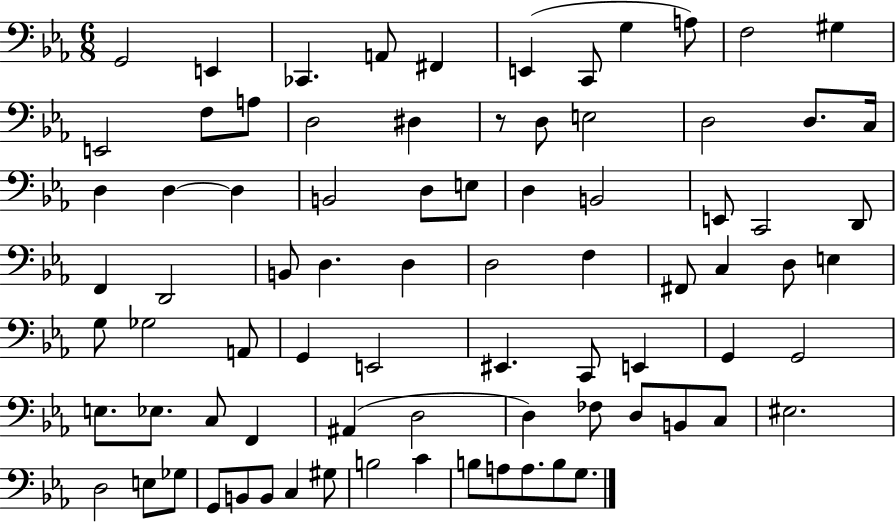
{
  \clef bass
  \numericTimeSignature
  \time 6/8
  \key ees \major
  g,2 e,4 | ces,4. a,8 fis,4 | e,4( c,8 g4 a8) | f2 gis4 | \break e,2 f8 a8 | d2 dis4 | r8 d8 e2 | d2 d8. c16 | \break d4 d4~ d4 | b,2 d8 e8 | d4 b,2 | e,8 c,2 d,8 | \break f,4 d,2 | b,8 d4. d4 | d2 f4 | fis,8 c4 d8 e4 | \break g8 ges2 a,8 | g,4 e,2 | eis,4. c,8 e,4 | g,4 g,2 | \break e8. ees8. c8 f,4 | ais,4( d2 | d4) fes8 d8 b,8 c8 | eis2. | \break d2 e8 ges8 | g,8 b,8 b,8 c4 gis8 | b2 c'4 | b8 a8 a8. b8 g8. | \break \bar "|."
}